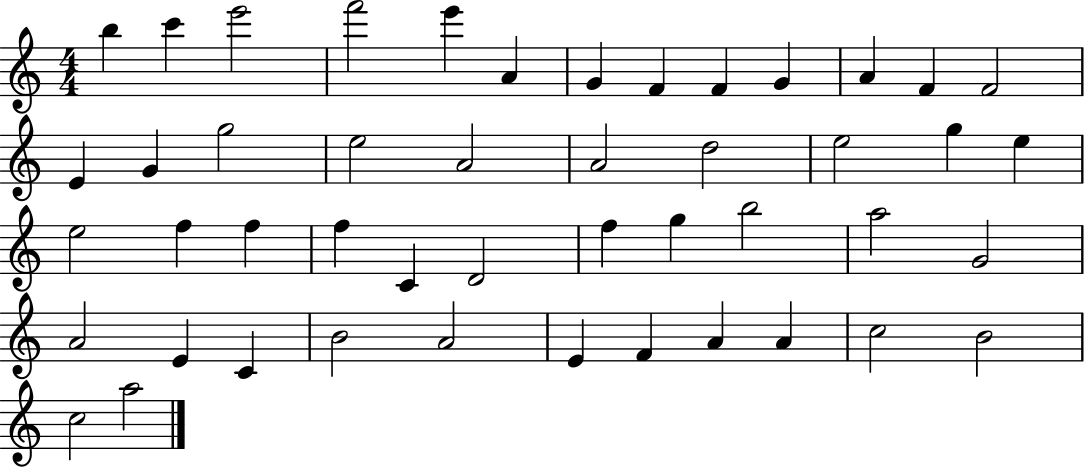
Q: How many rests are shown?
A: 0